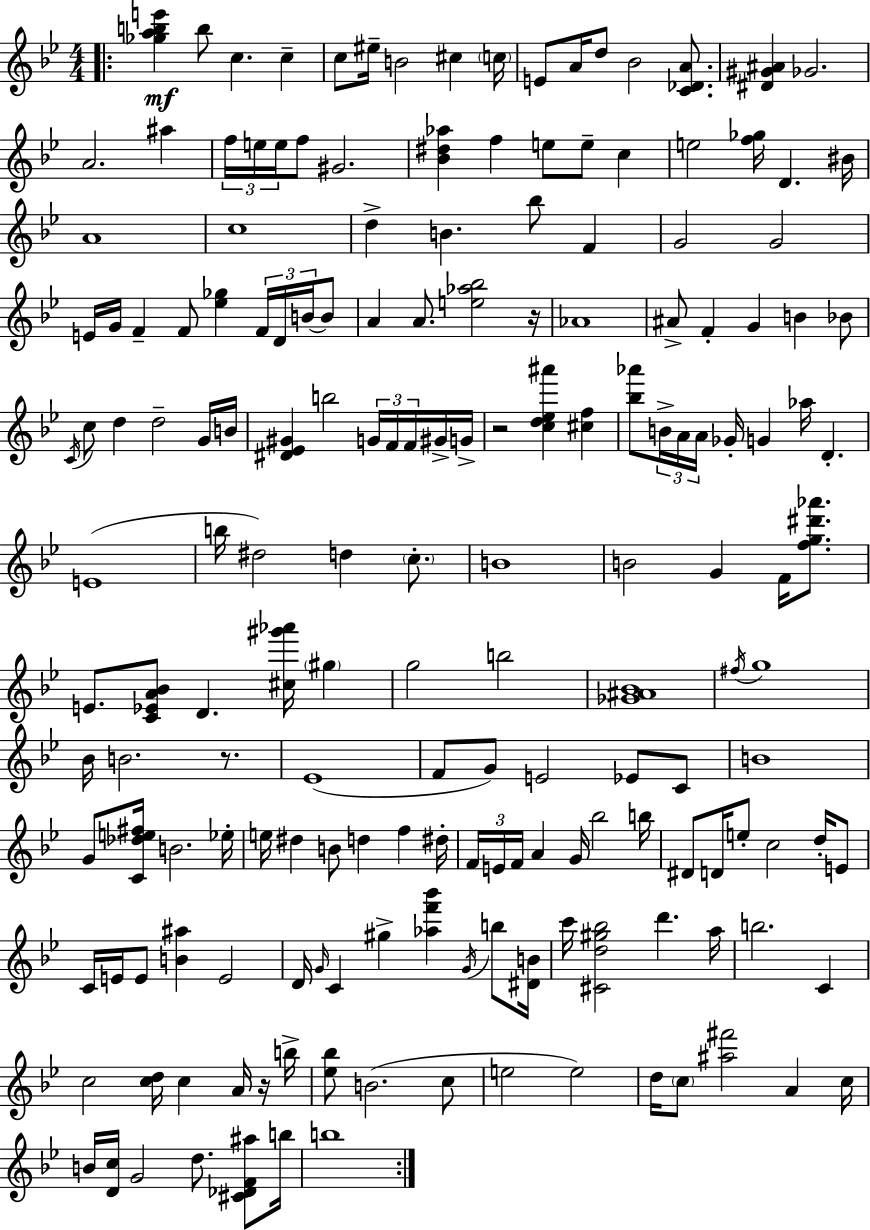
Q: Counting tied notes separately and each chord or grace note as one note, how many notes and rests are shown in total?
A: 178